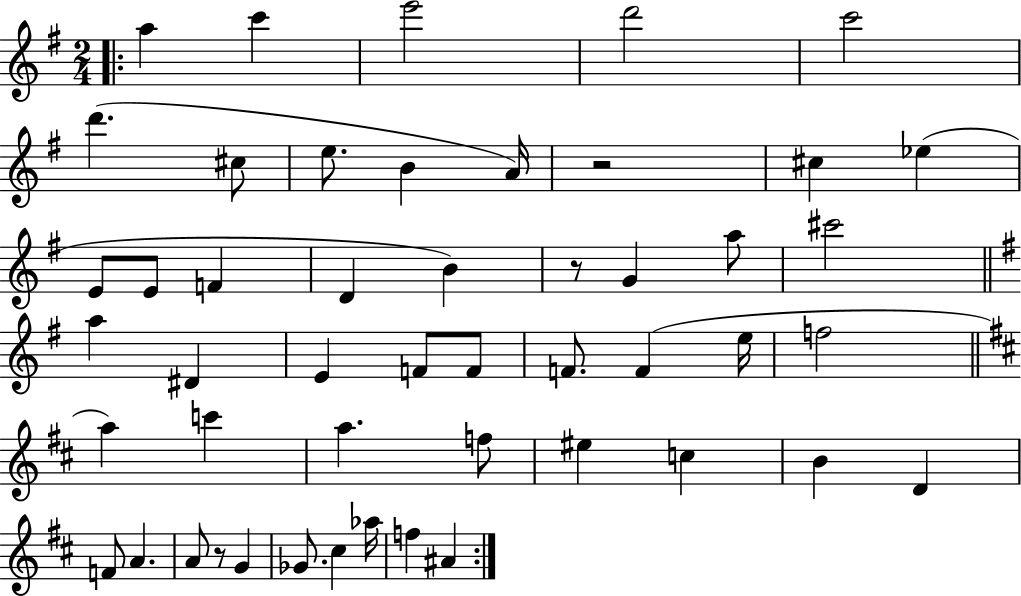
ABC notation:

X:1
T:
M:2/4
L:1/8
K:G
|: a2 c'2 | e'4 | d'4 | c'4 |
(d'3 ^c | e3/2 B2 A/2) | z4 | ^c2 (_e2 |
E E =F2 | D2 B2) | z G2 a | ^c'4 ||
K:G
a2 ^D2 | E2 =F =F | =F3/2 (=F2 e/2 | =f4 ||
K:Bm
a2) =c'2 | a3 =f | ^e2 =c2 | B2 D2 |
=F A3 | A z G2 | _G3/2 c2 _a/2 | =f2 ^A2 :|